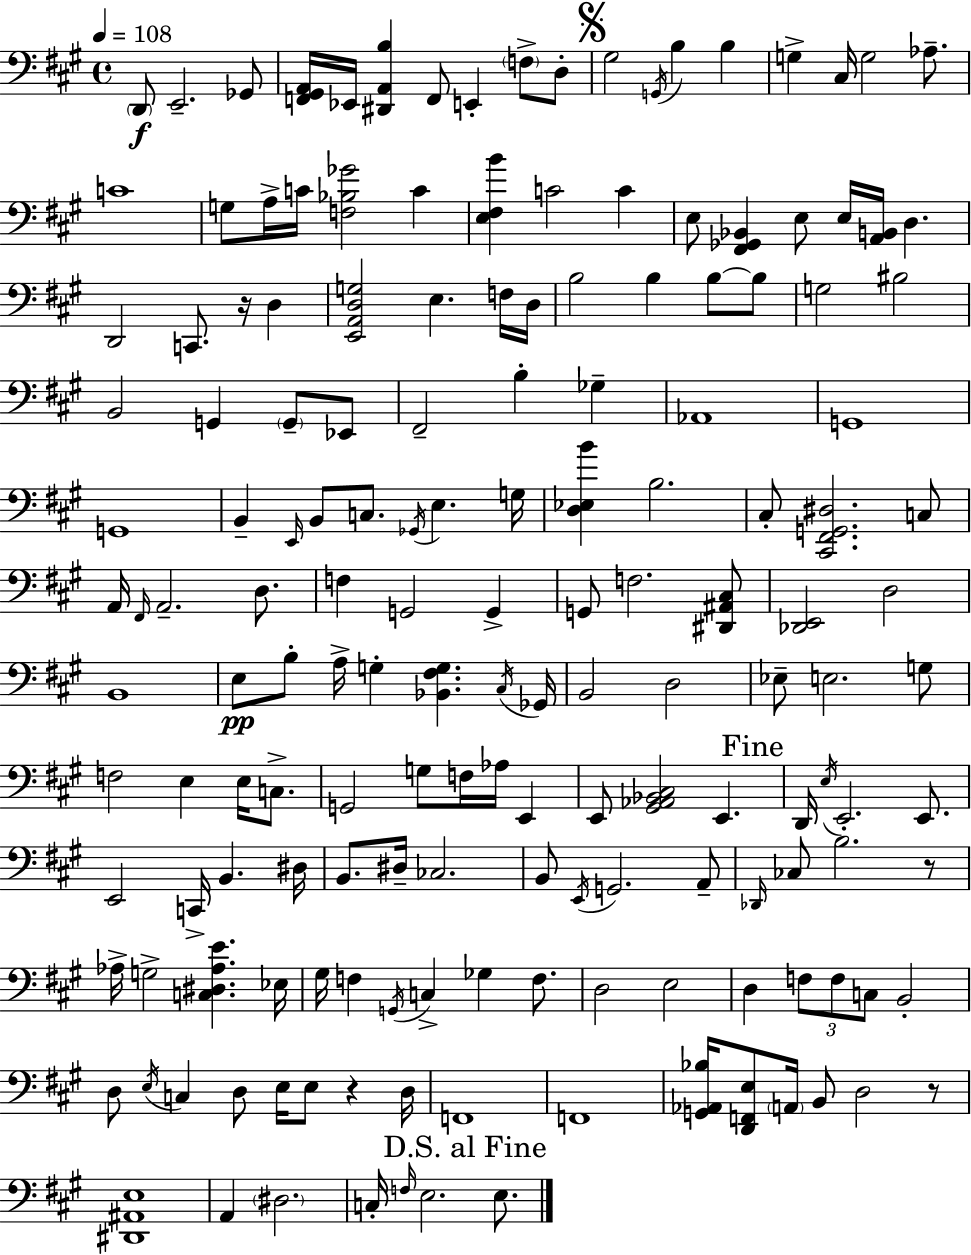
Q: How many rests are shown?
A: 4